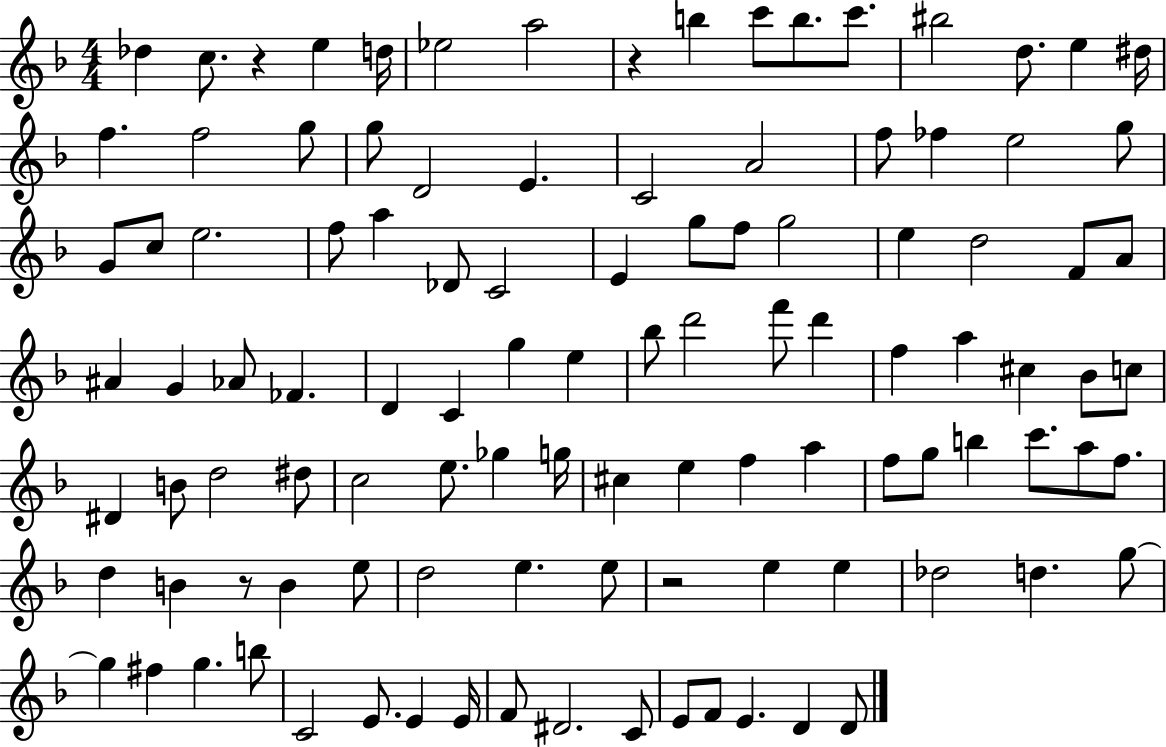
Db5/q C5/e. R/q E5/q D5/s Eb5/h A5/h R/q B5/q C6/e B5/e. C6/e. B#5/h D5/e. E5/q D#5/s F5/q. F5/h G5/e G5/e D4/h E4/q. C4/h A4/h F5/e Fb5/q E5/h G5/e G4/e C5/e E5/h. F5/e A5/q Db4/e C4/h E4/q G5/e F5/e G5/h E5/q D5/h F4/e A4/e A#4/q G4/q Ab4/e Fb4/q. D4/q C4/q G5/q E5/q Bb5/e D6/h F6/e D6/q F5/q A5/q C#5/q Bb4/e C5/e D#4/q B4/e D5/h D#5/e C5/h E5/e. Gb5/q G5/s C#5/q E5/q F5/q A5/q F5/e G5/e B5/q C6/e. A5/e F5/e. D5/q B4/q R/e B4/q E5/e D5/h E5/q. E5/e R/h E5/q E5/q Db5/h D5/q. G5/e G5/q F#5/q G5/q. B5/e C4/h E4/e. E4/q E4/s F4/e D#4/h. C4/e E4/e F4/e E4/q. D4/q D4/e